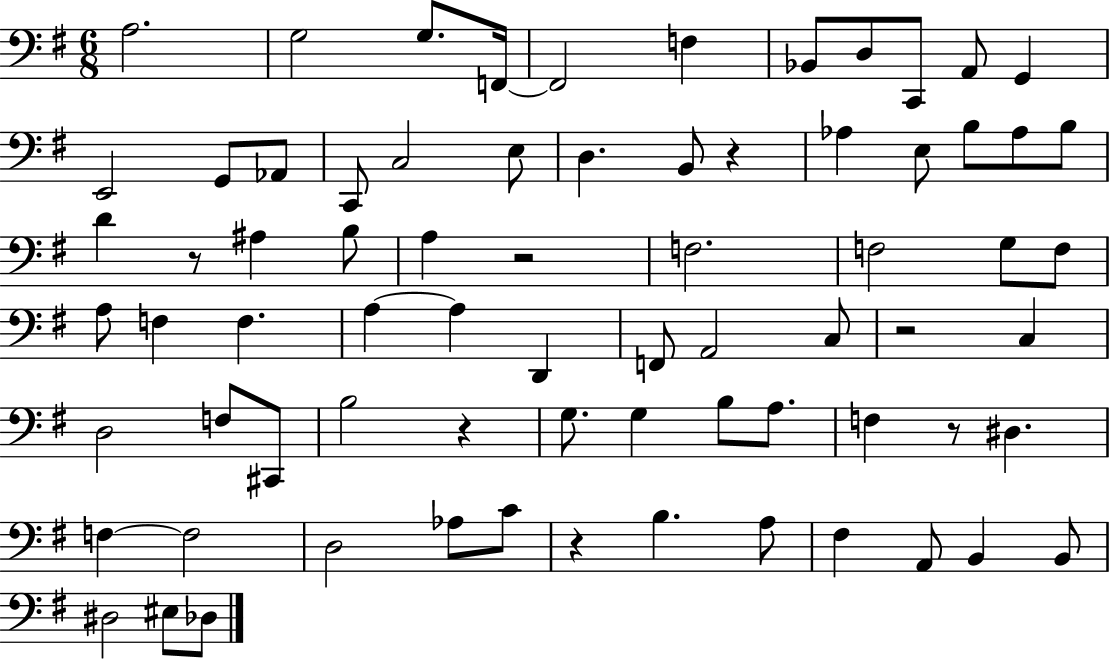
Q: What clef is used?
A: bass